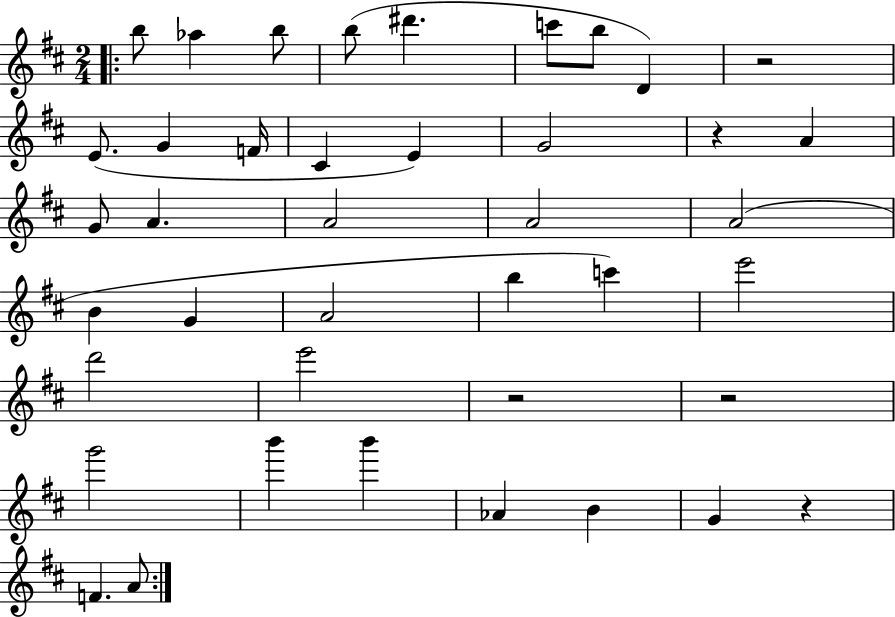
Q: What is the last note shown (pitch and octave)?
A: A4